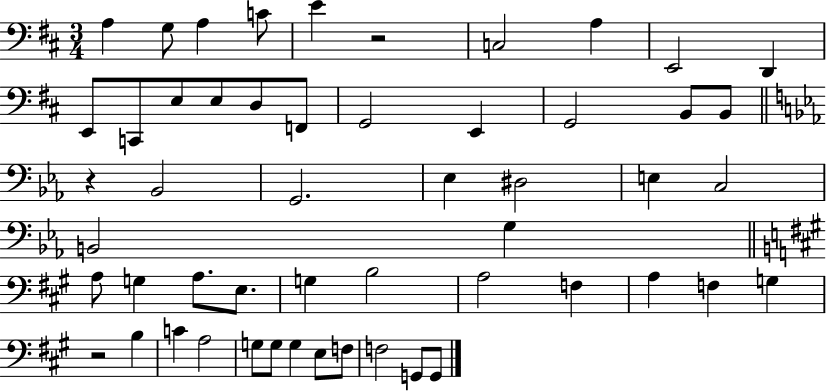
{
  \clef bass
  \numericTimeSignature
  \time 3/4
  \key d \major
  a4 g8 a4 c'8 | e'4 r2 | c2 a4 | e,2 d,4 | \break e,8 c,8 e8 e8 d8 f,8 | g,2 e,4 | g,2 b,8 b,8 | \bar "||" \break \key ees \major r4 bes,2 | g,2. | ees4 dis2 | e4 c2 | \break b,2 g4 | \bar "||" \break \key a \major a8 g4 a8. e8. | g4 b2 | a2 f4 | a4 f4 g4 | \break r2 b4 | c'4 a2 | g8 g8 g4 e8 f8 | f2 g,8 g,8 | \break \bar "|."
}